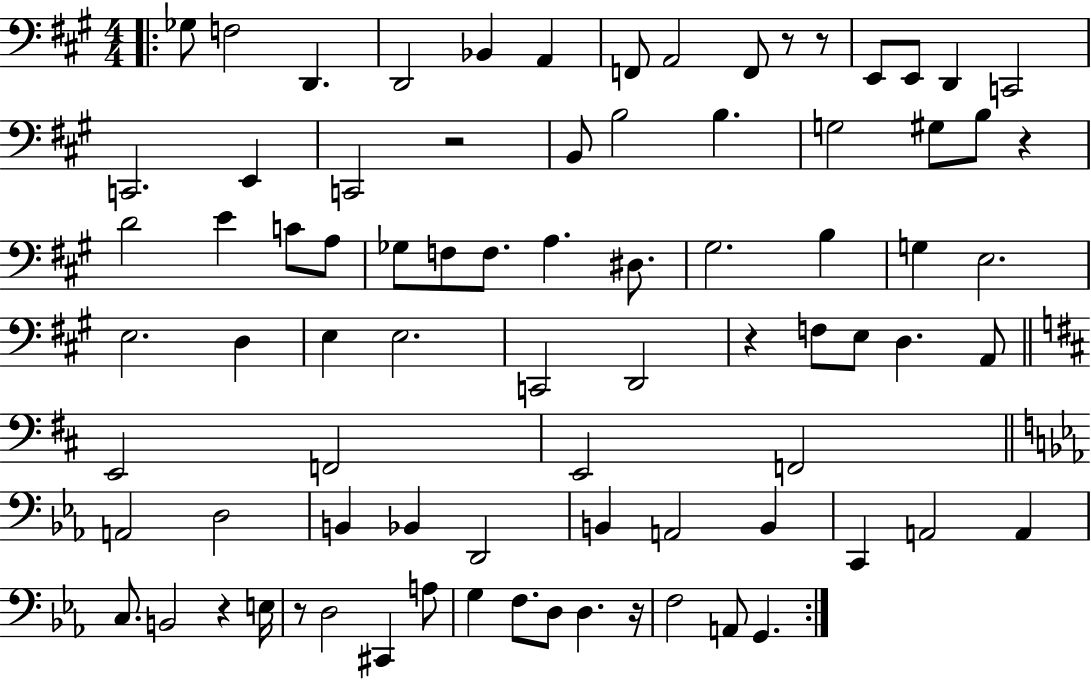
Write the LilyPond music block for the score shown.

{
  \clef bass
  \numericTimeSignature
  \time 4/4
  \key a \major
  \repeat volta 2 { \bar ".|:" ges8 f2 d,4. | d,2 bes,4 a,4 | f,8 a,2 f,8 r8 r8 | e,8 e,8 d,4 c,2 | \break c,2. e,4 | c,2 r2 | b,8 b2 b4. | g2 gis8 b8 r4 | \break d'2 e'4 c'8 a8 | ges8 f8 f8. a4. dis8. | gis2. b4 | g4 e2. | \break e2. d4 | e4 e2. | c,2 d,2 | r4 f8 e8 d4. a,8 | \break \bar "||" \break \key b \minor e,2 f,2 | e,2 f,2 | \bar "||" \break \key c \minor a,2 d2 | b,4 bes,4 d,2 | b,4 a,2 b,4 | c,4 a,2 a,4 | \break c8. b,2 r4 e16 | r8 d2 cis,4 a8 | g4 f8. d8 d4. r16 | f2 a,8 g,4. | \break }
}